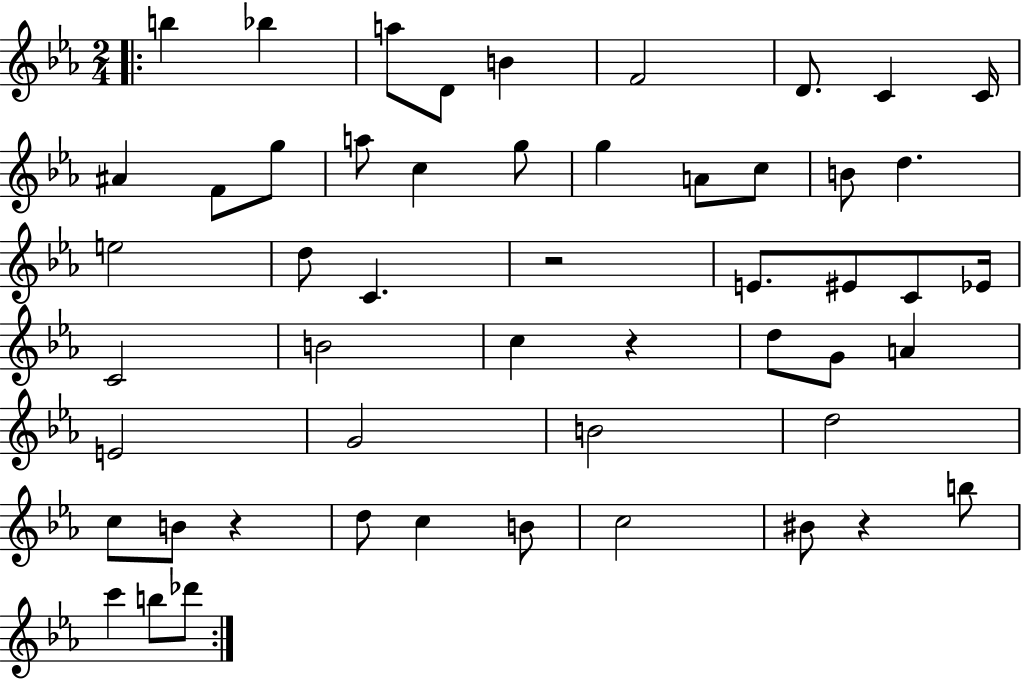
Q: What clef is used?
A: treble